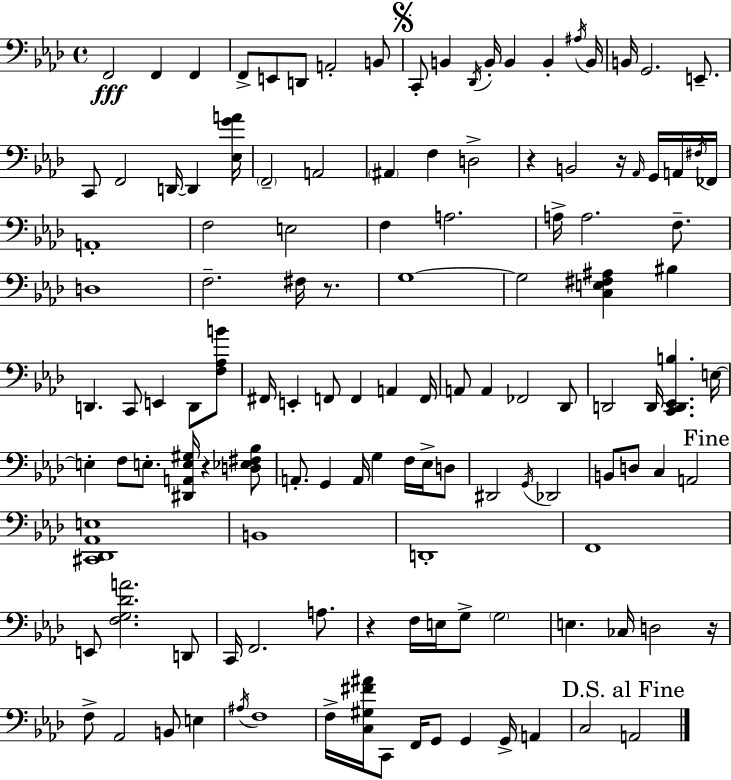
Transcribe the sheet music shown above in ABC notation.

X:1
T:
M:C
L:1/8
K:Fm clef=bass
!fff!F,,4 F,,2 F,,2 | !accent!F,, =E,, =D,, .=A,,4 =B,, !segno!| .C,, =B,,2 {/D,,/2} .=B,,/2 =B,,2 .=B,,2 {/^A,/2} =B,,/2 | =B,,/2 G,,6 !tenuto!=E,,3/2 |
C,, F,,4 =D,,/2- =D,,2 [E,G=A]/2 | !tenuto!F,,4 =A,,4 | ^A,,2 F,2 !accent!=D,4 | z2 =B,,4 z/2 {A,,/2} G,,/2 =A,,/2 {/^F,/2} _F,,/2 |
.=A,,8 | F,4 =E,4 | F,2 =A,6 | !accent!=A,/2 =A,6 !tenuto!F,3/2 |
=D,8 | !tenuto!F,6 ^F,/2 z3/2 | G,8- | G,4 [C,=E,^F,^A,]2 ^B,2 |
=D,,3 C,, =E,,2 =D,, [F,A,=B] | ^F,,/2 .=E,,2 =F,, =F,,2 =A,,2 =F,,/2 | =A,, =A,,2 _F,,4 D,, | =D,,4 =D,,/2 [C,,=D,,E,,=B,]3 =E,/2- |
.=E,2 F, .=E,3/2 [^D,,=A,,=E,^G,]/2 z2 [=D,_E,^F,B,] | .=A,,3/2 G,,2 =A,,/2 G,2 F,/2 !accent!E,/2 =D, | ^D,,4 {/G,,/2} _D,,4 | =B,, =D, C,2 =A,,4 "^Fine"|
[^C,,D,,A,,=E,]8 | =B,,8 | .=D,,8 | F,,8 |
=E,, [F,G,D=A]6 =D,, | C,,/2 F,,6 =A,3/2 | z2 F,/2 =E,/2 !accent!G, G,4 | =E,3 _C,/2 =D,4 z/2 |
!accent!F, A,,4 =B,, =E,2 | {/^A,/2} F,8 | !accent!F,/2 [C,^G,^F^A]/2 C,, =F,,/2 =G,, =G,,2 !accent!=G,,/2 =A,,2 | C,4 =A,,4 "^D.S. al Fine"|]